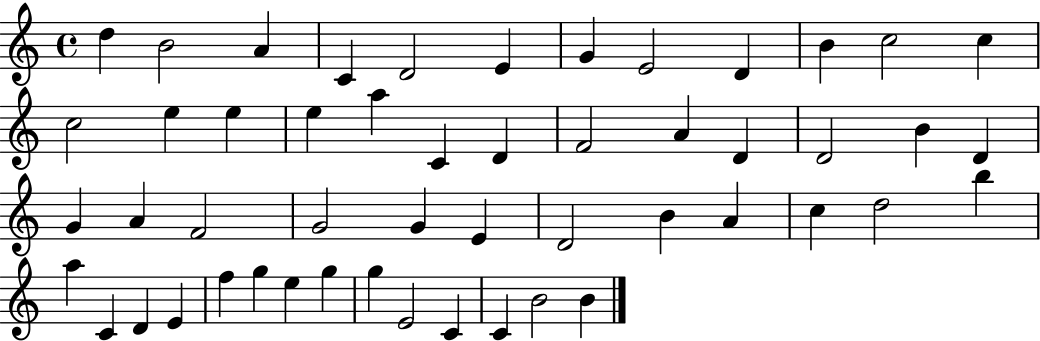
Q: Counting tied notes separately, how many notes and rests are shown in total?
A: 51